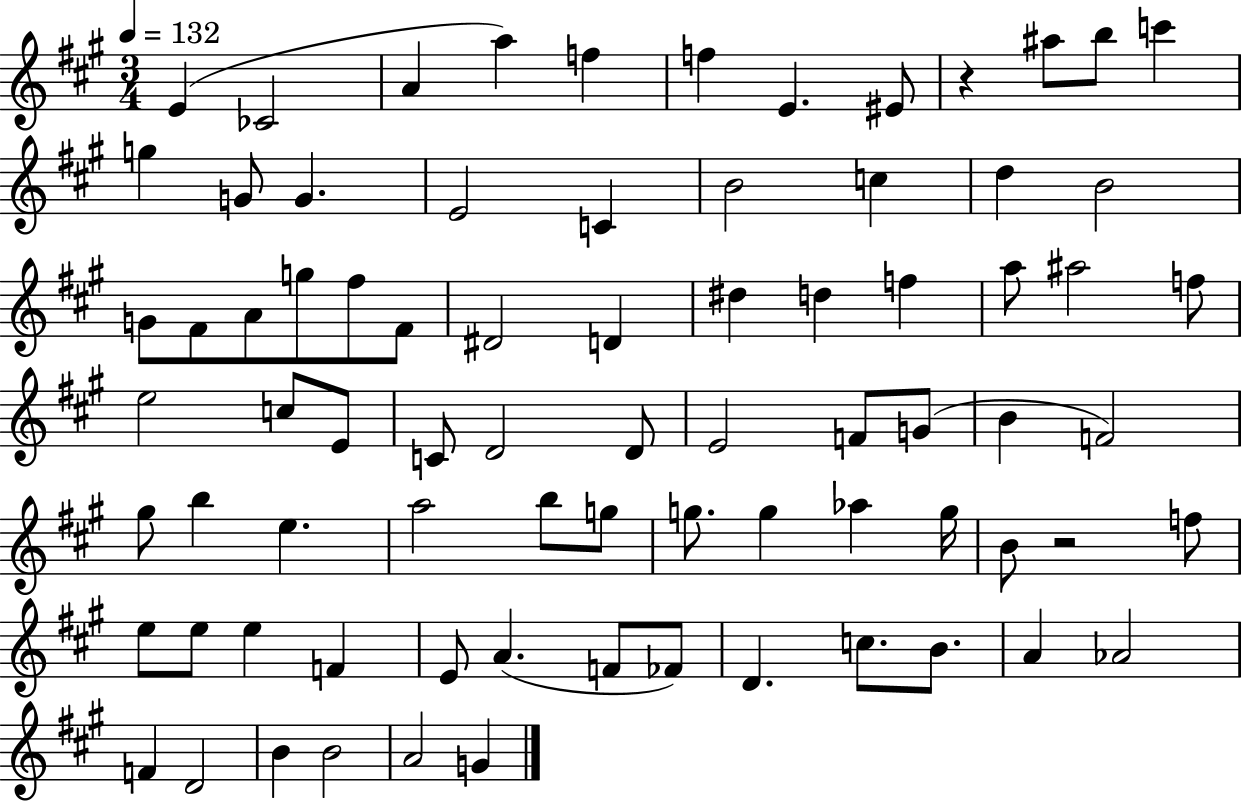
{
  \clef treble
  \numericTimeSignature
  \time 3/4
  \key a \major
  \tempo 4 = 132
  e'4( ces'2 | a'4 a''4) f''4 | f''4 e'4. eis'8 | r4 ais''8 b''8 c'''4 | \break g''4 g'8 g'4. | e'2 c'4 | b'2 c''4 | d''4 b'2 | \break g'8 fis'8 a'8 g''8 fis''8 fis'8 | dis'2 d'4 | dis''4 d''4 f''4 | a''8 ais''2 f''8 | \break e''2 c''8 e'8 | c'8 d'2 d'8 | e'2 f'8 g'8( | b'4 f'2) | \break gis''8 b''4 e''4. | a''2 b''8 g''8 | g''8. g''4 aes''4 g''16 | b'8 r2 f''8 | \break e''8 e''8 e''4 f'4 | e'8 a'4.( f'8 fes'8) | d'4. c''8. b'8. | a'4 aes'2 | \break f'4 d'2 | b'4 b'2 | a'2 g'4 | \bar "|."
}